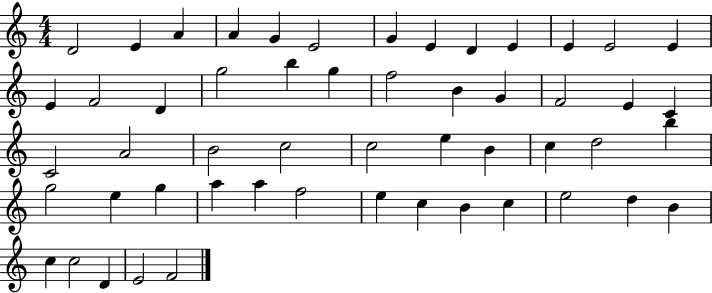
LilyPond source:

{
  \clef treble
  \numericTimeSignature
  \time 4/4
  \key c \major
  d'2 e'4 a'4 | a'4 g'4 e'2 | g'4 e'4 d'4 e'4 | e'4 e'2 e'4 | \break e'4 f'2 d'4 | g''2 b''4 g''4 | f''2 b'4 g'4 | f'2 e'4 c'4 | \break c'2 a'2 | b'2 c''2 | c''2 e''4 b'4 | c''4 d''2 b''4 | \break g''2 e''4 g''4 | a''4 a''4 f''2 | e''4 c''4 b'4 c''4 | e''2 d''4 b'4 | \break c''4 c''2 d'4 | e'2 f'2 | \bar "|."
}